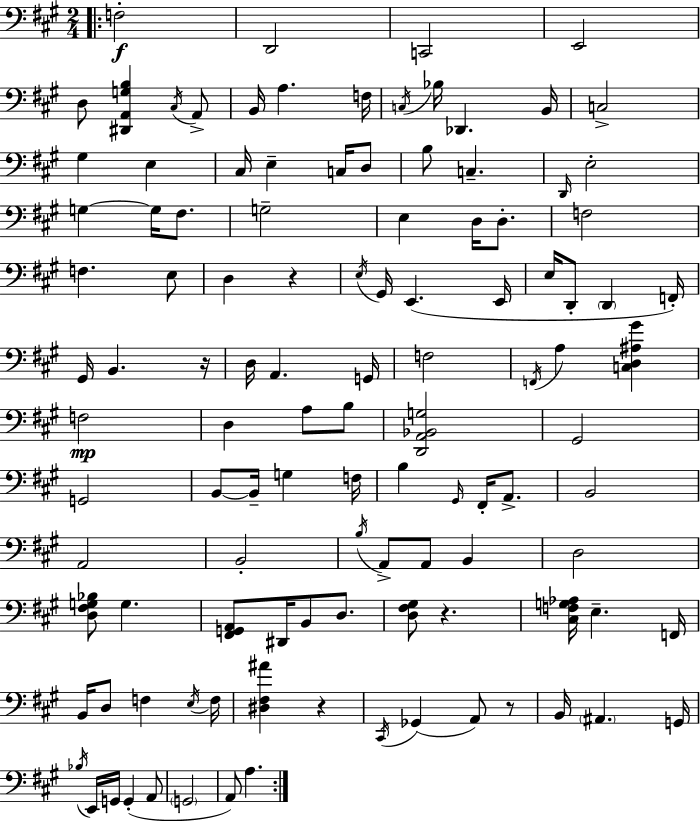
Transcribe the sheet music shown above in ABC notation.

X:1
T:
M:2/4
L:1/8
K:A clef=bass
|: !f!.=F,4 | D,,4 | =C,,4 | E,,4 |
D, [^D,,A,,=G,B,]2 {/C,/2} !accent!A,, | B,,/2 A,3 =F,/2 | {/=C,/2} _B,/2 _D,,3 =B,,/2 | !accent!=C,4 |
G,2 E,2 | C,/2 !tenuto!E,2 =C,/2 D, | B, !tenuto!=C,3 | {D,,/2} .E,4 |
=G,2- =G,/2 F,3/2 | !tenuto!=G,4 | E,2 D,/2 .D,3/2 | =F,4 |
=F,3 E, | D,2 z2 | {/E,/2} G,,/2 (E,,3 E,,/2 | E,/2 .D,, D,,2 .=F,,/2) |
G,,/2 B,,3 z/2 | D,/2 A,,3 =G,,/2 | =F,4 | {/=F,,/2} A,2 [=C,D,^A,G]2 |
!mp!=F,4 | D,2 A, B, | [D,,A,,_B,,=G,]4 | G,,4 |
=G,,4 | B,,- !tenuto!B,,/2 =G,2 =F,/2 | B,2 {G,,/2} .F,,/2 !accent!A,,3/2 | B,,4 |
A,,4 | .B,,4 | {/B,/2} !accent!A,, A,, B,,2 | D,4 |
[D,F,=G,_B,] =G,3 | [F,,=G,,A,,] ^D,,/2 B,, =D,3/2 | [D,F,G,] z3 | [C,=F,=G,_A,]/2 !tenuto!E,3 =F,,/2 |
B,,/2 D, =F,2 {/E,/2} =F,/2 | [^D,F,^A]2 z2 | {/C,,/2} (_G,,2 A,,) z | B,,/2 ^A,,3 =G,,/2 |
{/_B,/2} E,,/2 =G,,/2 (.=G,,2 A,, | =G,,4 | A,,) A,3 :|